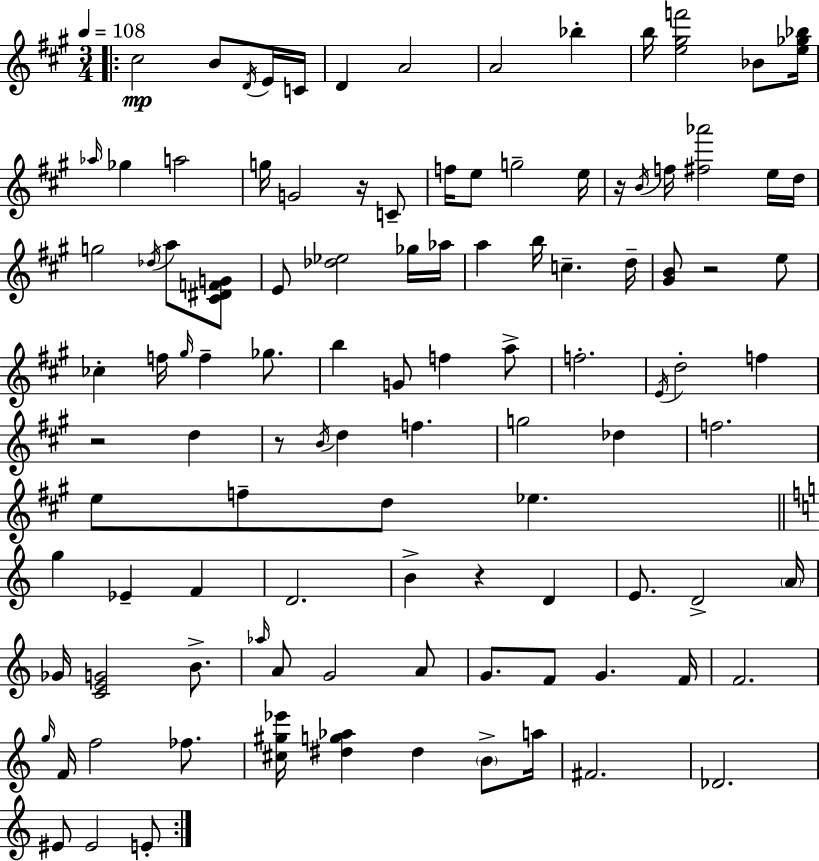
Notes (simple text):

C#5/h B4/e {D4/s} E4/s C4/s D4/q A4/h A4/h Bb5/q B5/s [E5,G#5,F6]/h Bb4/e [E5,Gb5,Bb5]/s {Ab5/s} Gb5/q A5/h G5/s G4/h R/s C4/e F5/s E5/e G5/h E5/s R/s {B4/s} F5/s [F#5,Ab6]/h E5/s D5/s G5/h {Db5/s} A5/e [C#4,D#4,F4,G4]/e E4/e [Db5,Eb5]/h Gb5/s Ab5/s A5/q B5/s C5/q. D5/s [G#4,B4]/e R/h E5/e Cb5/q F5/s {G#5/s} F5/q Gb5/e. B5/q G4/e F5/q A5/e F5/h. {E4/s} D5/h F5/q R/h D5/q R/e {B4/s} D5/q F5/q. G5/h Db5/q F5/h. E5/e F5/e D5/e Eb5/q. G5/q Eb4/q F4/q D4/h. B4/q R/q D4/q E4/e. D4/h A4/s Gb4/s [C4,E4,G4]/h B4/e. {Ab5/s} A4/e G4/h A4/e G4/e. F4/e G4/q. F4/s F4/h. {G5/s} F4/s F5/h Fb5/e. [C#5,G#5,Eb6]/s [D#5,G5,Ab5]/q D#5/q B4/e A5/s F#4/h. Db4/h. E#4/e E#4/h E4/e